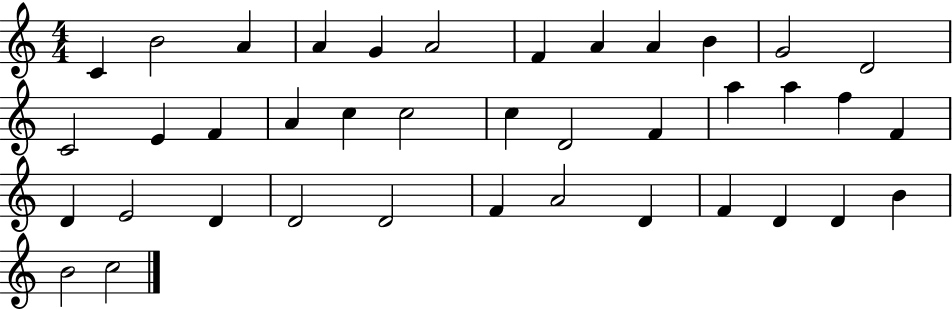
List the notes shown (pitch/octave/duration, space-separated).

C4/q B4/h A4/q A4/q G4/q A4/h F4/q A4/q A4/q B4/q G4/h D4/h C4/h E4/q F4/q A4/q C5/q C5/h C5/q D4/h F4/q A5/q A5/q F5/q F4/q D4/q E4/h D4/q D4/h D4/h F4/q A4/h D4/q F4/q D4/q D4/q B4/q B4/h C5/h